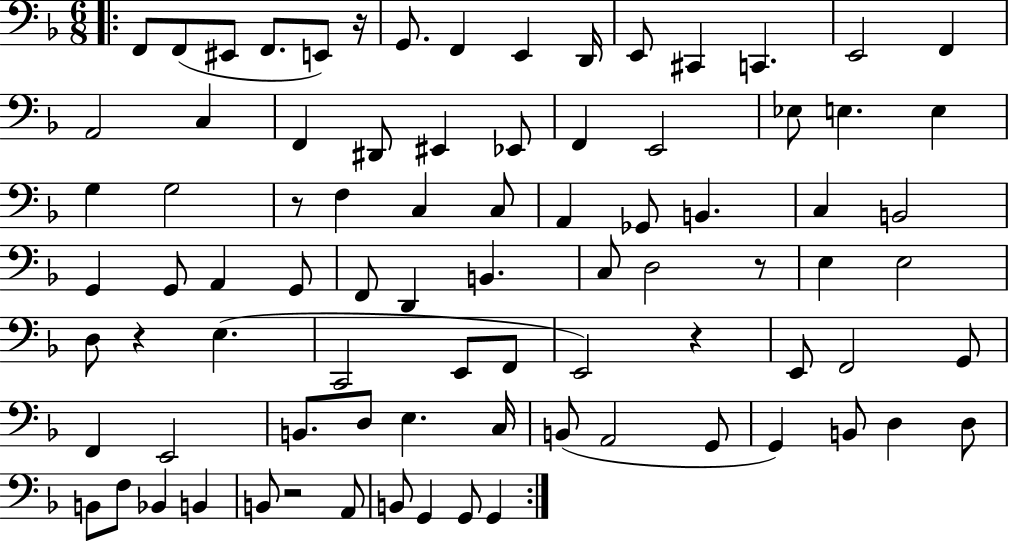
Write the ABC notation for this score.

X:1
T:
M:6/8
L:1/8
K:F clef=bass
|: F,, (F,, ^E,, F,,3/2 =E,,) z/2 | G,,3/2 F,,2 E,,2 D,,/2 | E,, ^C,,2 =C,,3 | E,,4 F,,2 |
A,,4 C,2 | F,,2 ^D,, ^E,,2 _E,, | F,,2 E,,4 | _E, =E,3 =E,2 |
G,2 G,4 | z F,2 C,2 C, | A,,2 _G,, =B,,3 | C,2 =B,,4 |
G,,2 G,, A,,2 G,, | F,, D,,2 =B,,3 | C, D,4 z | E,2 E,4 |
D, z2 (E,3 | C,,4 E,, F,, | E,,4) z2 | E,, F,,4 G,, |
F,,2 E,,4 | =B,,3/2 D, E,3 C,/2 | (=B,, A,,4 G,, | G,,2) =B,, D,2 D, |
=B,, F, _B,,2 =B,,2 | =B,, z4 A,, | =B,, G,,2 G,, G,,2 :|